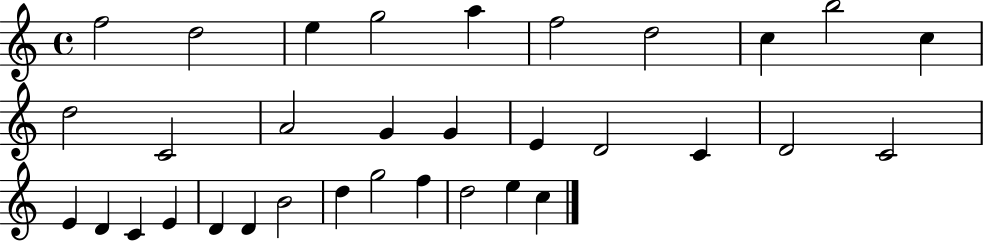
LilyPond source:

{
  \clef treble
  \time 4/4
  \defaultTimeSignature
  \key c \major
  f''2 d''2 | e''4 g''2 a''4 | f''2 d''2 | c''4 b''2 c''4 | \break d''2 c'2 | a'2 g'4 g'4 | e'4 d'2 c'4 | d'2 c'2 | \break e'4 d'4 c'4 e'4 | d'4 d'4 b'2 | d''4 g''2 f''4 | d''2 e''4 c''4 | \break \bar "|."
}